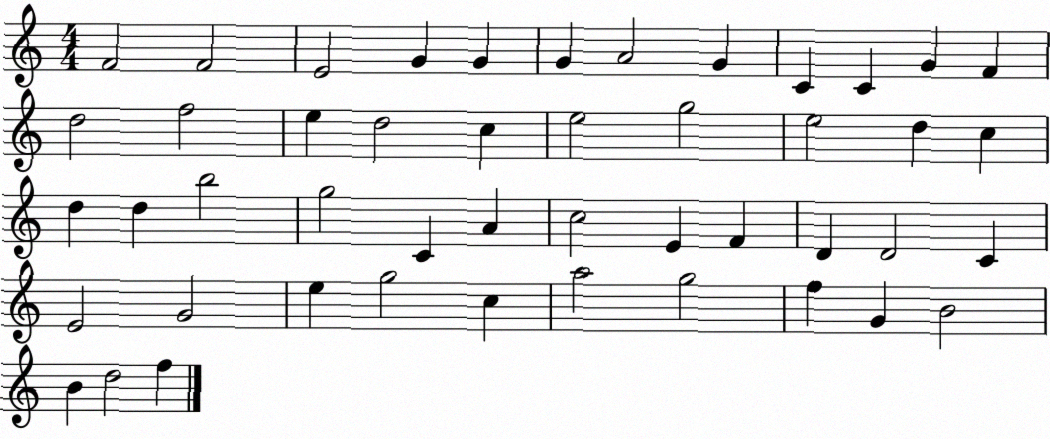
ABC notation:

X:1
T:
M:4/4
L:1/8
K:C
F4 F4 | E4 G2 G2 | G2 A4 G2 | C2 C2 G2 F2 |
d4 f4 | e2 d4 c2 | e4 g4 | e4 d2 c2 |
d2 d2 b4 | g4 C2 A2 | c4 E2 F2 | D2 D4 C2 |
E4 G4 | e2 g4 c2 | a4 g4 | f2 G2 B4 |
B2 d4 f2 |]